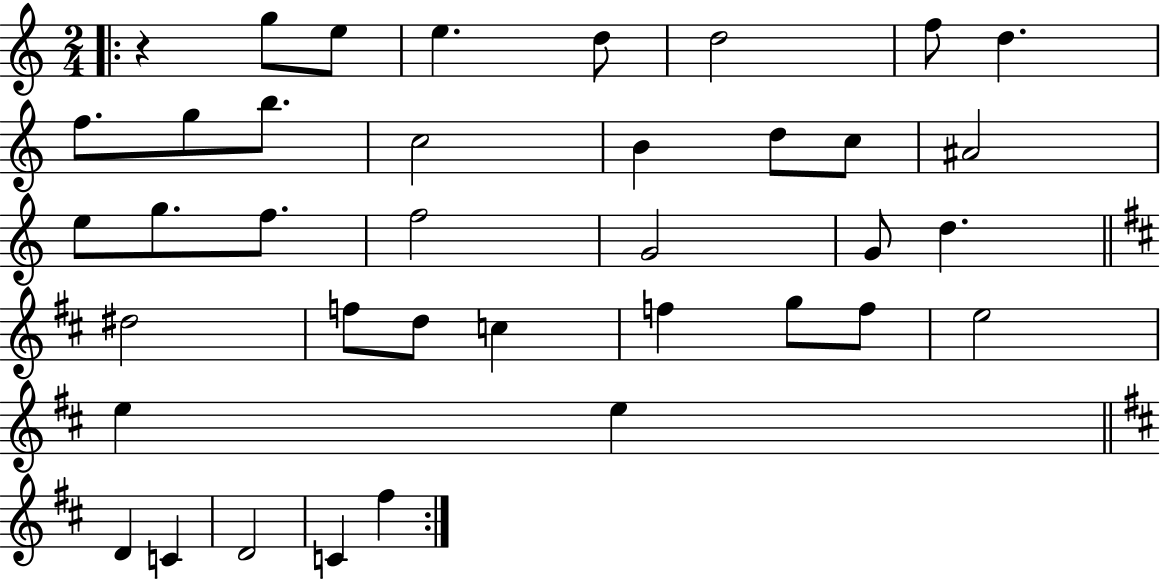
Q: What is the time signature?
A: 2/4